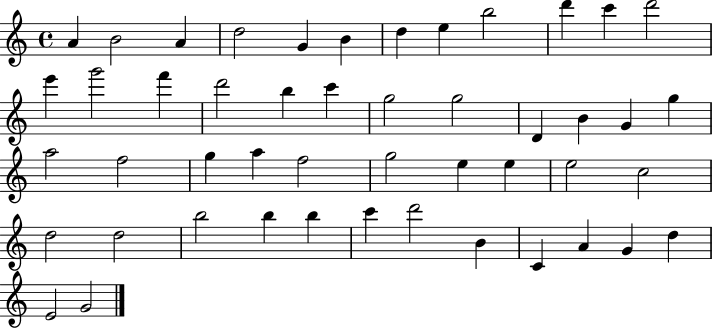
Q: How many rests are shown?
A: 0